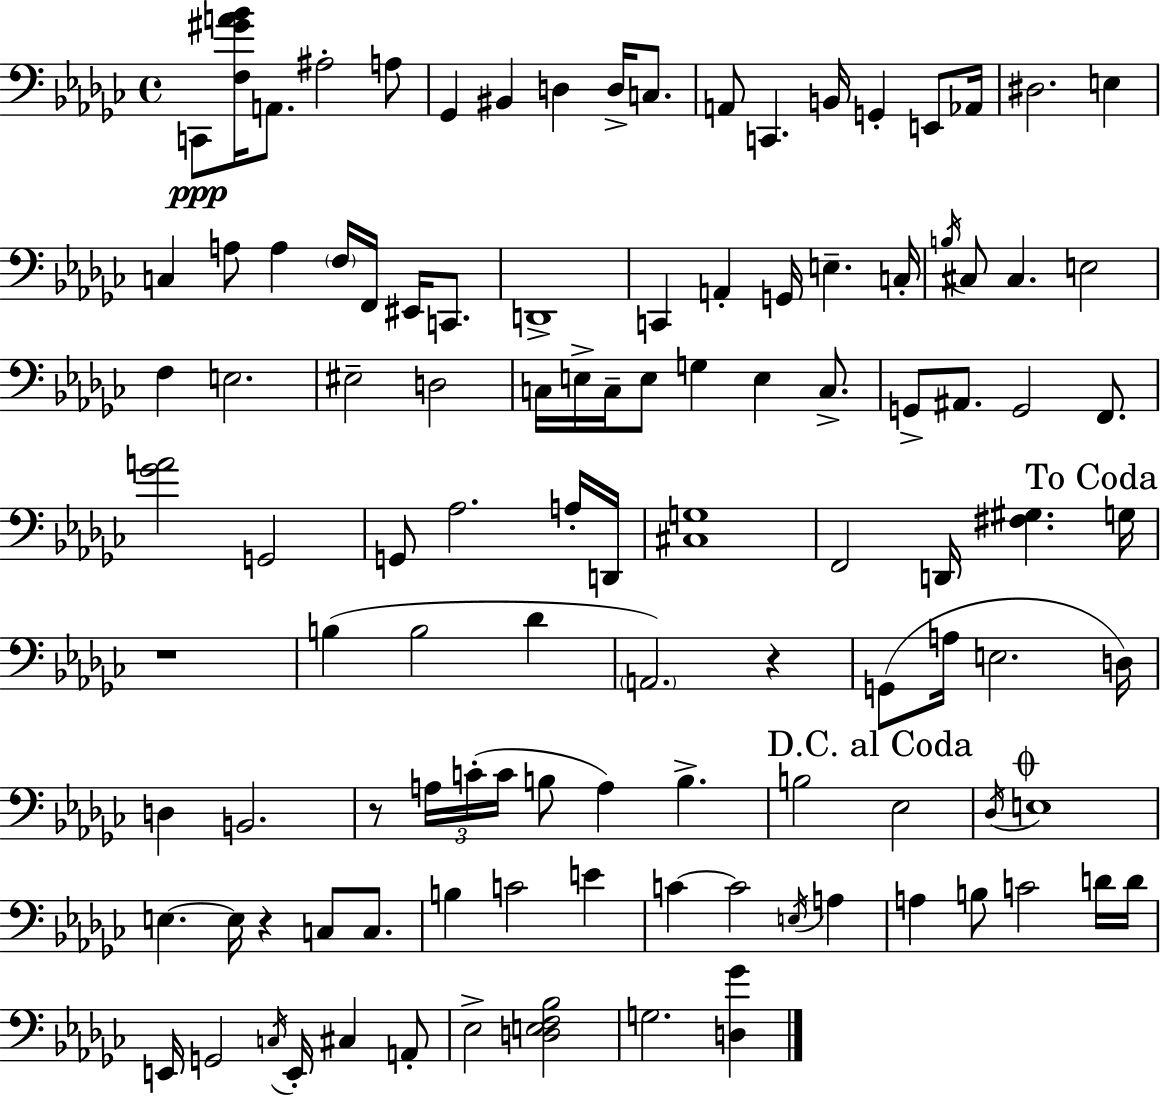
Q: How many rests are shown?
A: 4